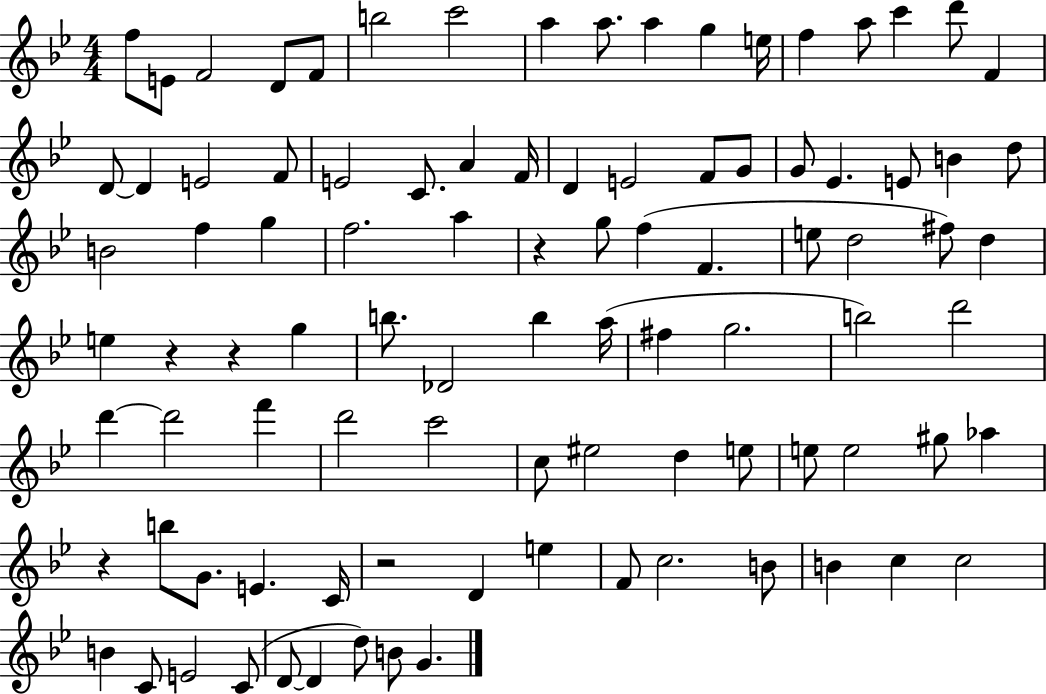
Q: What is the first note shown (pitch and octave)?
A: F5